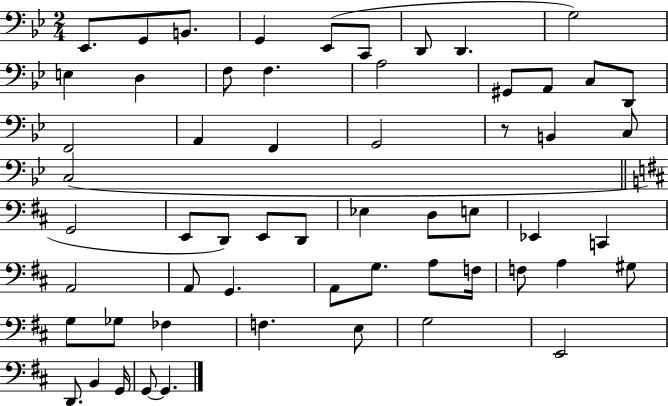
Eb2/e. G2/e B2/e. G2/q Eb2/e C2/e D2/e D2/q. G3/h E3/q D3/q F3/e F3/q. A3/h G#2/e A2/e C3/e D2/e F2/h A2/q F2/q G2/h R/e B2/q C3/e C3/h G2/h E2/e D2/e E2/e D2/e Eb3/q D3/e E3/e Eb2/q C2/q A2/h A2/e G2/q. A2/e G3/e. A3/e F3/s F3/e A3/q G#3/e G3/e Gb3/e Fb3/q F3/q. E3/e G3/h E2/h D2/e. B2/q G2/s G2/e G2/q.